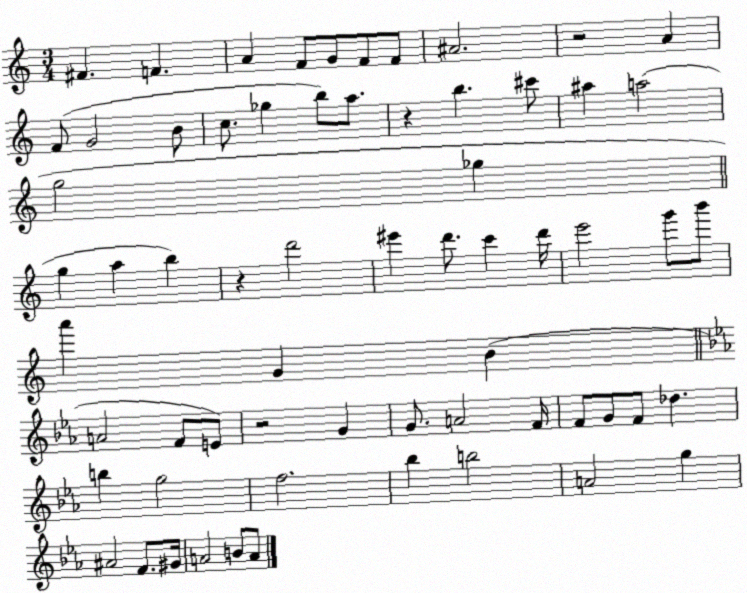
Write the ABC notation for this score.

X:1
T:
M:3/4
L:1/8
K:C
^F3 =F3 | A2 F G F F | ^A6 | z4 A2 |
(F G4 B | c3/2 _g2 b) a3/2 | z2 b3 ^c' | ^a2 (=a4 |
g4 _g2 ||
K:Am
g2 a2 b2) | z2 d'4 | ^e'2 d'3/2 c'2 d'/2 | e'4 g' b' |
a'2 G2 (B2 ||
K:Cm
=A4 F =E) | z4 G2 | G3/2 =A4 F/2 | F G F _d3 |
=b2 g4 | f6 | b2 =b4 | =A4 g2 |
^A4 F3/2 ^G/2 | =A4 =B =A |]